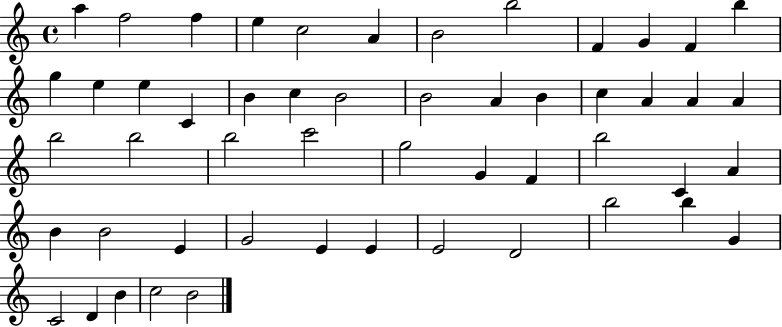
A5/q F5/h F5/q E5/q C5/h A4/q B4/h B5/h F4/q G4/q F4/q B5/q G5/q E5/q E5/q C4/q B4/q C5/q B4/h B4/h A4/q B4/q C5/q A4/q A4/q A4/q B5/h B5/h B5/h C6/h G5/h G4/q F4/q B5/h C4/q A4/q B4/q B4/h E4/q G4/h E4/q E4/q E4/h D4/h B5/h B5/q G4/q C4/h D4/q B4/q C5/h B4/h